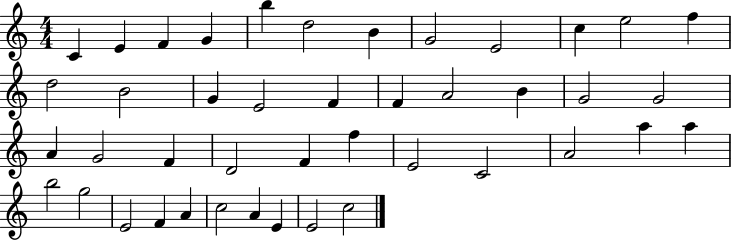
{
  \clef treble
  \numericTimeSignature
  \time 4/4
  \key c \major
  c'4 e'4 f'4 g'4 | b''4 d''2 b'4 | g'2 e'2 | c''4 e''2 f''4 | \break d''2 b'2 | g'4 e'2 f'4 | f'4 a'2 b'4 | g'2 g'2 | \break a'4 g'2 f'4 | d'2 f'4 f''4 | e'2 c'2 | a'2 a''4 a''4 | \break b''2 g''2 | e'2 f'4 a'4 | c''2 a'4 e'4 | e'2 c''2 | \break \bar "|."
}